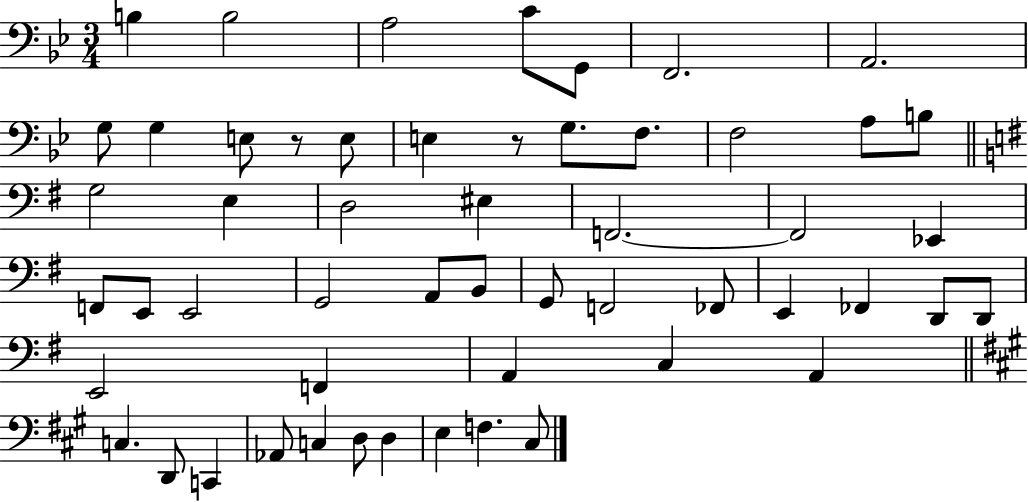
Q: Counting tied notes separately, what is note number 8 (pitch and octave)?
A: G3